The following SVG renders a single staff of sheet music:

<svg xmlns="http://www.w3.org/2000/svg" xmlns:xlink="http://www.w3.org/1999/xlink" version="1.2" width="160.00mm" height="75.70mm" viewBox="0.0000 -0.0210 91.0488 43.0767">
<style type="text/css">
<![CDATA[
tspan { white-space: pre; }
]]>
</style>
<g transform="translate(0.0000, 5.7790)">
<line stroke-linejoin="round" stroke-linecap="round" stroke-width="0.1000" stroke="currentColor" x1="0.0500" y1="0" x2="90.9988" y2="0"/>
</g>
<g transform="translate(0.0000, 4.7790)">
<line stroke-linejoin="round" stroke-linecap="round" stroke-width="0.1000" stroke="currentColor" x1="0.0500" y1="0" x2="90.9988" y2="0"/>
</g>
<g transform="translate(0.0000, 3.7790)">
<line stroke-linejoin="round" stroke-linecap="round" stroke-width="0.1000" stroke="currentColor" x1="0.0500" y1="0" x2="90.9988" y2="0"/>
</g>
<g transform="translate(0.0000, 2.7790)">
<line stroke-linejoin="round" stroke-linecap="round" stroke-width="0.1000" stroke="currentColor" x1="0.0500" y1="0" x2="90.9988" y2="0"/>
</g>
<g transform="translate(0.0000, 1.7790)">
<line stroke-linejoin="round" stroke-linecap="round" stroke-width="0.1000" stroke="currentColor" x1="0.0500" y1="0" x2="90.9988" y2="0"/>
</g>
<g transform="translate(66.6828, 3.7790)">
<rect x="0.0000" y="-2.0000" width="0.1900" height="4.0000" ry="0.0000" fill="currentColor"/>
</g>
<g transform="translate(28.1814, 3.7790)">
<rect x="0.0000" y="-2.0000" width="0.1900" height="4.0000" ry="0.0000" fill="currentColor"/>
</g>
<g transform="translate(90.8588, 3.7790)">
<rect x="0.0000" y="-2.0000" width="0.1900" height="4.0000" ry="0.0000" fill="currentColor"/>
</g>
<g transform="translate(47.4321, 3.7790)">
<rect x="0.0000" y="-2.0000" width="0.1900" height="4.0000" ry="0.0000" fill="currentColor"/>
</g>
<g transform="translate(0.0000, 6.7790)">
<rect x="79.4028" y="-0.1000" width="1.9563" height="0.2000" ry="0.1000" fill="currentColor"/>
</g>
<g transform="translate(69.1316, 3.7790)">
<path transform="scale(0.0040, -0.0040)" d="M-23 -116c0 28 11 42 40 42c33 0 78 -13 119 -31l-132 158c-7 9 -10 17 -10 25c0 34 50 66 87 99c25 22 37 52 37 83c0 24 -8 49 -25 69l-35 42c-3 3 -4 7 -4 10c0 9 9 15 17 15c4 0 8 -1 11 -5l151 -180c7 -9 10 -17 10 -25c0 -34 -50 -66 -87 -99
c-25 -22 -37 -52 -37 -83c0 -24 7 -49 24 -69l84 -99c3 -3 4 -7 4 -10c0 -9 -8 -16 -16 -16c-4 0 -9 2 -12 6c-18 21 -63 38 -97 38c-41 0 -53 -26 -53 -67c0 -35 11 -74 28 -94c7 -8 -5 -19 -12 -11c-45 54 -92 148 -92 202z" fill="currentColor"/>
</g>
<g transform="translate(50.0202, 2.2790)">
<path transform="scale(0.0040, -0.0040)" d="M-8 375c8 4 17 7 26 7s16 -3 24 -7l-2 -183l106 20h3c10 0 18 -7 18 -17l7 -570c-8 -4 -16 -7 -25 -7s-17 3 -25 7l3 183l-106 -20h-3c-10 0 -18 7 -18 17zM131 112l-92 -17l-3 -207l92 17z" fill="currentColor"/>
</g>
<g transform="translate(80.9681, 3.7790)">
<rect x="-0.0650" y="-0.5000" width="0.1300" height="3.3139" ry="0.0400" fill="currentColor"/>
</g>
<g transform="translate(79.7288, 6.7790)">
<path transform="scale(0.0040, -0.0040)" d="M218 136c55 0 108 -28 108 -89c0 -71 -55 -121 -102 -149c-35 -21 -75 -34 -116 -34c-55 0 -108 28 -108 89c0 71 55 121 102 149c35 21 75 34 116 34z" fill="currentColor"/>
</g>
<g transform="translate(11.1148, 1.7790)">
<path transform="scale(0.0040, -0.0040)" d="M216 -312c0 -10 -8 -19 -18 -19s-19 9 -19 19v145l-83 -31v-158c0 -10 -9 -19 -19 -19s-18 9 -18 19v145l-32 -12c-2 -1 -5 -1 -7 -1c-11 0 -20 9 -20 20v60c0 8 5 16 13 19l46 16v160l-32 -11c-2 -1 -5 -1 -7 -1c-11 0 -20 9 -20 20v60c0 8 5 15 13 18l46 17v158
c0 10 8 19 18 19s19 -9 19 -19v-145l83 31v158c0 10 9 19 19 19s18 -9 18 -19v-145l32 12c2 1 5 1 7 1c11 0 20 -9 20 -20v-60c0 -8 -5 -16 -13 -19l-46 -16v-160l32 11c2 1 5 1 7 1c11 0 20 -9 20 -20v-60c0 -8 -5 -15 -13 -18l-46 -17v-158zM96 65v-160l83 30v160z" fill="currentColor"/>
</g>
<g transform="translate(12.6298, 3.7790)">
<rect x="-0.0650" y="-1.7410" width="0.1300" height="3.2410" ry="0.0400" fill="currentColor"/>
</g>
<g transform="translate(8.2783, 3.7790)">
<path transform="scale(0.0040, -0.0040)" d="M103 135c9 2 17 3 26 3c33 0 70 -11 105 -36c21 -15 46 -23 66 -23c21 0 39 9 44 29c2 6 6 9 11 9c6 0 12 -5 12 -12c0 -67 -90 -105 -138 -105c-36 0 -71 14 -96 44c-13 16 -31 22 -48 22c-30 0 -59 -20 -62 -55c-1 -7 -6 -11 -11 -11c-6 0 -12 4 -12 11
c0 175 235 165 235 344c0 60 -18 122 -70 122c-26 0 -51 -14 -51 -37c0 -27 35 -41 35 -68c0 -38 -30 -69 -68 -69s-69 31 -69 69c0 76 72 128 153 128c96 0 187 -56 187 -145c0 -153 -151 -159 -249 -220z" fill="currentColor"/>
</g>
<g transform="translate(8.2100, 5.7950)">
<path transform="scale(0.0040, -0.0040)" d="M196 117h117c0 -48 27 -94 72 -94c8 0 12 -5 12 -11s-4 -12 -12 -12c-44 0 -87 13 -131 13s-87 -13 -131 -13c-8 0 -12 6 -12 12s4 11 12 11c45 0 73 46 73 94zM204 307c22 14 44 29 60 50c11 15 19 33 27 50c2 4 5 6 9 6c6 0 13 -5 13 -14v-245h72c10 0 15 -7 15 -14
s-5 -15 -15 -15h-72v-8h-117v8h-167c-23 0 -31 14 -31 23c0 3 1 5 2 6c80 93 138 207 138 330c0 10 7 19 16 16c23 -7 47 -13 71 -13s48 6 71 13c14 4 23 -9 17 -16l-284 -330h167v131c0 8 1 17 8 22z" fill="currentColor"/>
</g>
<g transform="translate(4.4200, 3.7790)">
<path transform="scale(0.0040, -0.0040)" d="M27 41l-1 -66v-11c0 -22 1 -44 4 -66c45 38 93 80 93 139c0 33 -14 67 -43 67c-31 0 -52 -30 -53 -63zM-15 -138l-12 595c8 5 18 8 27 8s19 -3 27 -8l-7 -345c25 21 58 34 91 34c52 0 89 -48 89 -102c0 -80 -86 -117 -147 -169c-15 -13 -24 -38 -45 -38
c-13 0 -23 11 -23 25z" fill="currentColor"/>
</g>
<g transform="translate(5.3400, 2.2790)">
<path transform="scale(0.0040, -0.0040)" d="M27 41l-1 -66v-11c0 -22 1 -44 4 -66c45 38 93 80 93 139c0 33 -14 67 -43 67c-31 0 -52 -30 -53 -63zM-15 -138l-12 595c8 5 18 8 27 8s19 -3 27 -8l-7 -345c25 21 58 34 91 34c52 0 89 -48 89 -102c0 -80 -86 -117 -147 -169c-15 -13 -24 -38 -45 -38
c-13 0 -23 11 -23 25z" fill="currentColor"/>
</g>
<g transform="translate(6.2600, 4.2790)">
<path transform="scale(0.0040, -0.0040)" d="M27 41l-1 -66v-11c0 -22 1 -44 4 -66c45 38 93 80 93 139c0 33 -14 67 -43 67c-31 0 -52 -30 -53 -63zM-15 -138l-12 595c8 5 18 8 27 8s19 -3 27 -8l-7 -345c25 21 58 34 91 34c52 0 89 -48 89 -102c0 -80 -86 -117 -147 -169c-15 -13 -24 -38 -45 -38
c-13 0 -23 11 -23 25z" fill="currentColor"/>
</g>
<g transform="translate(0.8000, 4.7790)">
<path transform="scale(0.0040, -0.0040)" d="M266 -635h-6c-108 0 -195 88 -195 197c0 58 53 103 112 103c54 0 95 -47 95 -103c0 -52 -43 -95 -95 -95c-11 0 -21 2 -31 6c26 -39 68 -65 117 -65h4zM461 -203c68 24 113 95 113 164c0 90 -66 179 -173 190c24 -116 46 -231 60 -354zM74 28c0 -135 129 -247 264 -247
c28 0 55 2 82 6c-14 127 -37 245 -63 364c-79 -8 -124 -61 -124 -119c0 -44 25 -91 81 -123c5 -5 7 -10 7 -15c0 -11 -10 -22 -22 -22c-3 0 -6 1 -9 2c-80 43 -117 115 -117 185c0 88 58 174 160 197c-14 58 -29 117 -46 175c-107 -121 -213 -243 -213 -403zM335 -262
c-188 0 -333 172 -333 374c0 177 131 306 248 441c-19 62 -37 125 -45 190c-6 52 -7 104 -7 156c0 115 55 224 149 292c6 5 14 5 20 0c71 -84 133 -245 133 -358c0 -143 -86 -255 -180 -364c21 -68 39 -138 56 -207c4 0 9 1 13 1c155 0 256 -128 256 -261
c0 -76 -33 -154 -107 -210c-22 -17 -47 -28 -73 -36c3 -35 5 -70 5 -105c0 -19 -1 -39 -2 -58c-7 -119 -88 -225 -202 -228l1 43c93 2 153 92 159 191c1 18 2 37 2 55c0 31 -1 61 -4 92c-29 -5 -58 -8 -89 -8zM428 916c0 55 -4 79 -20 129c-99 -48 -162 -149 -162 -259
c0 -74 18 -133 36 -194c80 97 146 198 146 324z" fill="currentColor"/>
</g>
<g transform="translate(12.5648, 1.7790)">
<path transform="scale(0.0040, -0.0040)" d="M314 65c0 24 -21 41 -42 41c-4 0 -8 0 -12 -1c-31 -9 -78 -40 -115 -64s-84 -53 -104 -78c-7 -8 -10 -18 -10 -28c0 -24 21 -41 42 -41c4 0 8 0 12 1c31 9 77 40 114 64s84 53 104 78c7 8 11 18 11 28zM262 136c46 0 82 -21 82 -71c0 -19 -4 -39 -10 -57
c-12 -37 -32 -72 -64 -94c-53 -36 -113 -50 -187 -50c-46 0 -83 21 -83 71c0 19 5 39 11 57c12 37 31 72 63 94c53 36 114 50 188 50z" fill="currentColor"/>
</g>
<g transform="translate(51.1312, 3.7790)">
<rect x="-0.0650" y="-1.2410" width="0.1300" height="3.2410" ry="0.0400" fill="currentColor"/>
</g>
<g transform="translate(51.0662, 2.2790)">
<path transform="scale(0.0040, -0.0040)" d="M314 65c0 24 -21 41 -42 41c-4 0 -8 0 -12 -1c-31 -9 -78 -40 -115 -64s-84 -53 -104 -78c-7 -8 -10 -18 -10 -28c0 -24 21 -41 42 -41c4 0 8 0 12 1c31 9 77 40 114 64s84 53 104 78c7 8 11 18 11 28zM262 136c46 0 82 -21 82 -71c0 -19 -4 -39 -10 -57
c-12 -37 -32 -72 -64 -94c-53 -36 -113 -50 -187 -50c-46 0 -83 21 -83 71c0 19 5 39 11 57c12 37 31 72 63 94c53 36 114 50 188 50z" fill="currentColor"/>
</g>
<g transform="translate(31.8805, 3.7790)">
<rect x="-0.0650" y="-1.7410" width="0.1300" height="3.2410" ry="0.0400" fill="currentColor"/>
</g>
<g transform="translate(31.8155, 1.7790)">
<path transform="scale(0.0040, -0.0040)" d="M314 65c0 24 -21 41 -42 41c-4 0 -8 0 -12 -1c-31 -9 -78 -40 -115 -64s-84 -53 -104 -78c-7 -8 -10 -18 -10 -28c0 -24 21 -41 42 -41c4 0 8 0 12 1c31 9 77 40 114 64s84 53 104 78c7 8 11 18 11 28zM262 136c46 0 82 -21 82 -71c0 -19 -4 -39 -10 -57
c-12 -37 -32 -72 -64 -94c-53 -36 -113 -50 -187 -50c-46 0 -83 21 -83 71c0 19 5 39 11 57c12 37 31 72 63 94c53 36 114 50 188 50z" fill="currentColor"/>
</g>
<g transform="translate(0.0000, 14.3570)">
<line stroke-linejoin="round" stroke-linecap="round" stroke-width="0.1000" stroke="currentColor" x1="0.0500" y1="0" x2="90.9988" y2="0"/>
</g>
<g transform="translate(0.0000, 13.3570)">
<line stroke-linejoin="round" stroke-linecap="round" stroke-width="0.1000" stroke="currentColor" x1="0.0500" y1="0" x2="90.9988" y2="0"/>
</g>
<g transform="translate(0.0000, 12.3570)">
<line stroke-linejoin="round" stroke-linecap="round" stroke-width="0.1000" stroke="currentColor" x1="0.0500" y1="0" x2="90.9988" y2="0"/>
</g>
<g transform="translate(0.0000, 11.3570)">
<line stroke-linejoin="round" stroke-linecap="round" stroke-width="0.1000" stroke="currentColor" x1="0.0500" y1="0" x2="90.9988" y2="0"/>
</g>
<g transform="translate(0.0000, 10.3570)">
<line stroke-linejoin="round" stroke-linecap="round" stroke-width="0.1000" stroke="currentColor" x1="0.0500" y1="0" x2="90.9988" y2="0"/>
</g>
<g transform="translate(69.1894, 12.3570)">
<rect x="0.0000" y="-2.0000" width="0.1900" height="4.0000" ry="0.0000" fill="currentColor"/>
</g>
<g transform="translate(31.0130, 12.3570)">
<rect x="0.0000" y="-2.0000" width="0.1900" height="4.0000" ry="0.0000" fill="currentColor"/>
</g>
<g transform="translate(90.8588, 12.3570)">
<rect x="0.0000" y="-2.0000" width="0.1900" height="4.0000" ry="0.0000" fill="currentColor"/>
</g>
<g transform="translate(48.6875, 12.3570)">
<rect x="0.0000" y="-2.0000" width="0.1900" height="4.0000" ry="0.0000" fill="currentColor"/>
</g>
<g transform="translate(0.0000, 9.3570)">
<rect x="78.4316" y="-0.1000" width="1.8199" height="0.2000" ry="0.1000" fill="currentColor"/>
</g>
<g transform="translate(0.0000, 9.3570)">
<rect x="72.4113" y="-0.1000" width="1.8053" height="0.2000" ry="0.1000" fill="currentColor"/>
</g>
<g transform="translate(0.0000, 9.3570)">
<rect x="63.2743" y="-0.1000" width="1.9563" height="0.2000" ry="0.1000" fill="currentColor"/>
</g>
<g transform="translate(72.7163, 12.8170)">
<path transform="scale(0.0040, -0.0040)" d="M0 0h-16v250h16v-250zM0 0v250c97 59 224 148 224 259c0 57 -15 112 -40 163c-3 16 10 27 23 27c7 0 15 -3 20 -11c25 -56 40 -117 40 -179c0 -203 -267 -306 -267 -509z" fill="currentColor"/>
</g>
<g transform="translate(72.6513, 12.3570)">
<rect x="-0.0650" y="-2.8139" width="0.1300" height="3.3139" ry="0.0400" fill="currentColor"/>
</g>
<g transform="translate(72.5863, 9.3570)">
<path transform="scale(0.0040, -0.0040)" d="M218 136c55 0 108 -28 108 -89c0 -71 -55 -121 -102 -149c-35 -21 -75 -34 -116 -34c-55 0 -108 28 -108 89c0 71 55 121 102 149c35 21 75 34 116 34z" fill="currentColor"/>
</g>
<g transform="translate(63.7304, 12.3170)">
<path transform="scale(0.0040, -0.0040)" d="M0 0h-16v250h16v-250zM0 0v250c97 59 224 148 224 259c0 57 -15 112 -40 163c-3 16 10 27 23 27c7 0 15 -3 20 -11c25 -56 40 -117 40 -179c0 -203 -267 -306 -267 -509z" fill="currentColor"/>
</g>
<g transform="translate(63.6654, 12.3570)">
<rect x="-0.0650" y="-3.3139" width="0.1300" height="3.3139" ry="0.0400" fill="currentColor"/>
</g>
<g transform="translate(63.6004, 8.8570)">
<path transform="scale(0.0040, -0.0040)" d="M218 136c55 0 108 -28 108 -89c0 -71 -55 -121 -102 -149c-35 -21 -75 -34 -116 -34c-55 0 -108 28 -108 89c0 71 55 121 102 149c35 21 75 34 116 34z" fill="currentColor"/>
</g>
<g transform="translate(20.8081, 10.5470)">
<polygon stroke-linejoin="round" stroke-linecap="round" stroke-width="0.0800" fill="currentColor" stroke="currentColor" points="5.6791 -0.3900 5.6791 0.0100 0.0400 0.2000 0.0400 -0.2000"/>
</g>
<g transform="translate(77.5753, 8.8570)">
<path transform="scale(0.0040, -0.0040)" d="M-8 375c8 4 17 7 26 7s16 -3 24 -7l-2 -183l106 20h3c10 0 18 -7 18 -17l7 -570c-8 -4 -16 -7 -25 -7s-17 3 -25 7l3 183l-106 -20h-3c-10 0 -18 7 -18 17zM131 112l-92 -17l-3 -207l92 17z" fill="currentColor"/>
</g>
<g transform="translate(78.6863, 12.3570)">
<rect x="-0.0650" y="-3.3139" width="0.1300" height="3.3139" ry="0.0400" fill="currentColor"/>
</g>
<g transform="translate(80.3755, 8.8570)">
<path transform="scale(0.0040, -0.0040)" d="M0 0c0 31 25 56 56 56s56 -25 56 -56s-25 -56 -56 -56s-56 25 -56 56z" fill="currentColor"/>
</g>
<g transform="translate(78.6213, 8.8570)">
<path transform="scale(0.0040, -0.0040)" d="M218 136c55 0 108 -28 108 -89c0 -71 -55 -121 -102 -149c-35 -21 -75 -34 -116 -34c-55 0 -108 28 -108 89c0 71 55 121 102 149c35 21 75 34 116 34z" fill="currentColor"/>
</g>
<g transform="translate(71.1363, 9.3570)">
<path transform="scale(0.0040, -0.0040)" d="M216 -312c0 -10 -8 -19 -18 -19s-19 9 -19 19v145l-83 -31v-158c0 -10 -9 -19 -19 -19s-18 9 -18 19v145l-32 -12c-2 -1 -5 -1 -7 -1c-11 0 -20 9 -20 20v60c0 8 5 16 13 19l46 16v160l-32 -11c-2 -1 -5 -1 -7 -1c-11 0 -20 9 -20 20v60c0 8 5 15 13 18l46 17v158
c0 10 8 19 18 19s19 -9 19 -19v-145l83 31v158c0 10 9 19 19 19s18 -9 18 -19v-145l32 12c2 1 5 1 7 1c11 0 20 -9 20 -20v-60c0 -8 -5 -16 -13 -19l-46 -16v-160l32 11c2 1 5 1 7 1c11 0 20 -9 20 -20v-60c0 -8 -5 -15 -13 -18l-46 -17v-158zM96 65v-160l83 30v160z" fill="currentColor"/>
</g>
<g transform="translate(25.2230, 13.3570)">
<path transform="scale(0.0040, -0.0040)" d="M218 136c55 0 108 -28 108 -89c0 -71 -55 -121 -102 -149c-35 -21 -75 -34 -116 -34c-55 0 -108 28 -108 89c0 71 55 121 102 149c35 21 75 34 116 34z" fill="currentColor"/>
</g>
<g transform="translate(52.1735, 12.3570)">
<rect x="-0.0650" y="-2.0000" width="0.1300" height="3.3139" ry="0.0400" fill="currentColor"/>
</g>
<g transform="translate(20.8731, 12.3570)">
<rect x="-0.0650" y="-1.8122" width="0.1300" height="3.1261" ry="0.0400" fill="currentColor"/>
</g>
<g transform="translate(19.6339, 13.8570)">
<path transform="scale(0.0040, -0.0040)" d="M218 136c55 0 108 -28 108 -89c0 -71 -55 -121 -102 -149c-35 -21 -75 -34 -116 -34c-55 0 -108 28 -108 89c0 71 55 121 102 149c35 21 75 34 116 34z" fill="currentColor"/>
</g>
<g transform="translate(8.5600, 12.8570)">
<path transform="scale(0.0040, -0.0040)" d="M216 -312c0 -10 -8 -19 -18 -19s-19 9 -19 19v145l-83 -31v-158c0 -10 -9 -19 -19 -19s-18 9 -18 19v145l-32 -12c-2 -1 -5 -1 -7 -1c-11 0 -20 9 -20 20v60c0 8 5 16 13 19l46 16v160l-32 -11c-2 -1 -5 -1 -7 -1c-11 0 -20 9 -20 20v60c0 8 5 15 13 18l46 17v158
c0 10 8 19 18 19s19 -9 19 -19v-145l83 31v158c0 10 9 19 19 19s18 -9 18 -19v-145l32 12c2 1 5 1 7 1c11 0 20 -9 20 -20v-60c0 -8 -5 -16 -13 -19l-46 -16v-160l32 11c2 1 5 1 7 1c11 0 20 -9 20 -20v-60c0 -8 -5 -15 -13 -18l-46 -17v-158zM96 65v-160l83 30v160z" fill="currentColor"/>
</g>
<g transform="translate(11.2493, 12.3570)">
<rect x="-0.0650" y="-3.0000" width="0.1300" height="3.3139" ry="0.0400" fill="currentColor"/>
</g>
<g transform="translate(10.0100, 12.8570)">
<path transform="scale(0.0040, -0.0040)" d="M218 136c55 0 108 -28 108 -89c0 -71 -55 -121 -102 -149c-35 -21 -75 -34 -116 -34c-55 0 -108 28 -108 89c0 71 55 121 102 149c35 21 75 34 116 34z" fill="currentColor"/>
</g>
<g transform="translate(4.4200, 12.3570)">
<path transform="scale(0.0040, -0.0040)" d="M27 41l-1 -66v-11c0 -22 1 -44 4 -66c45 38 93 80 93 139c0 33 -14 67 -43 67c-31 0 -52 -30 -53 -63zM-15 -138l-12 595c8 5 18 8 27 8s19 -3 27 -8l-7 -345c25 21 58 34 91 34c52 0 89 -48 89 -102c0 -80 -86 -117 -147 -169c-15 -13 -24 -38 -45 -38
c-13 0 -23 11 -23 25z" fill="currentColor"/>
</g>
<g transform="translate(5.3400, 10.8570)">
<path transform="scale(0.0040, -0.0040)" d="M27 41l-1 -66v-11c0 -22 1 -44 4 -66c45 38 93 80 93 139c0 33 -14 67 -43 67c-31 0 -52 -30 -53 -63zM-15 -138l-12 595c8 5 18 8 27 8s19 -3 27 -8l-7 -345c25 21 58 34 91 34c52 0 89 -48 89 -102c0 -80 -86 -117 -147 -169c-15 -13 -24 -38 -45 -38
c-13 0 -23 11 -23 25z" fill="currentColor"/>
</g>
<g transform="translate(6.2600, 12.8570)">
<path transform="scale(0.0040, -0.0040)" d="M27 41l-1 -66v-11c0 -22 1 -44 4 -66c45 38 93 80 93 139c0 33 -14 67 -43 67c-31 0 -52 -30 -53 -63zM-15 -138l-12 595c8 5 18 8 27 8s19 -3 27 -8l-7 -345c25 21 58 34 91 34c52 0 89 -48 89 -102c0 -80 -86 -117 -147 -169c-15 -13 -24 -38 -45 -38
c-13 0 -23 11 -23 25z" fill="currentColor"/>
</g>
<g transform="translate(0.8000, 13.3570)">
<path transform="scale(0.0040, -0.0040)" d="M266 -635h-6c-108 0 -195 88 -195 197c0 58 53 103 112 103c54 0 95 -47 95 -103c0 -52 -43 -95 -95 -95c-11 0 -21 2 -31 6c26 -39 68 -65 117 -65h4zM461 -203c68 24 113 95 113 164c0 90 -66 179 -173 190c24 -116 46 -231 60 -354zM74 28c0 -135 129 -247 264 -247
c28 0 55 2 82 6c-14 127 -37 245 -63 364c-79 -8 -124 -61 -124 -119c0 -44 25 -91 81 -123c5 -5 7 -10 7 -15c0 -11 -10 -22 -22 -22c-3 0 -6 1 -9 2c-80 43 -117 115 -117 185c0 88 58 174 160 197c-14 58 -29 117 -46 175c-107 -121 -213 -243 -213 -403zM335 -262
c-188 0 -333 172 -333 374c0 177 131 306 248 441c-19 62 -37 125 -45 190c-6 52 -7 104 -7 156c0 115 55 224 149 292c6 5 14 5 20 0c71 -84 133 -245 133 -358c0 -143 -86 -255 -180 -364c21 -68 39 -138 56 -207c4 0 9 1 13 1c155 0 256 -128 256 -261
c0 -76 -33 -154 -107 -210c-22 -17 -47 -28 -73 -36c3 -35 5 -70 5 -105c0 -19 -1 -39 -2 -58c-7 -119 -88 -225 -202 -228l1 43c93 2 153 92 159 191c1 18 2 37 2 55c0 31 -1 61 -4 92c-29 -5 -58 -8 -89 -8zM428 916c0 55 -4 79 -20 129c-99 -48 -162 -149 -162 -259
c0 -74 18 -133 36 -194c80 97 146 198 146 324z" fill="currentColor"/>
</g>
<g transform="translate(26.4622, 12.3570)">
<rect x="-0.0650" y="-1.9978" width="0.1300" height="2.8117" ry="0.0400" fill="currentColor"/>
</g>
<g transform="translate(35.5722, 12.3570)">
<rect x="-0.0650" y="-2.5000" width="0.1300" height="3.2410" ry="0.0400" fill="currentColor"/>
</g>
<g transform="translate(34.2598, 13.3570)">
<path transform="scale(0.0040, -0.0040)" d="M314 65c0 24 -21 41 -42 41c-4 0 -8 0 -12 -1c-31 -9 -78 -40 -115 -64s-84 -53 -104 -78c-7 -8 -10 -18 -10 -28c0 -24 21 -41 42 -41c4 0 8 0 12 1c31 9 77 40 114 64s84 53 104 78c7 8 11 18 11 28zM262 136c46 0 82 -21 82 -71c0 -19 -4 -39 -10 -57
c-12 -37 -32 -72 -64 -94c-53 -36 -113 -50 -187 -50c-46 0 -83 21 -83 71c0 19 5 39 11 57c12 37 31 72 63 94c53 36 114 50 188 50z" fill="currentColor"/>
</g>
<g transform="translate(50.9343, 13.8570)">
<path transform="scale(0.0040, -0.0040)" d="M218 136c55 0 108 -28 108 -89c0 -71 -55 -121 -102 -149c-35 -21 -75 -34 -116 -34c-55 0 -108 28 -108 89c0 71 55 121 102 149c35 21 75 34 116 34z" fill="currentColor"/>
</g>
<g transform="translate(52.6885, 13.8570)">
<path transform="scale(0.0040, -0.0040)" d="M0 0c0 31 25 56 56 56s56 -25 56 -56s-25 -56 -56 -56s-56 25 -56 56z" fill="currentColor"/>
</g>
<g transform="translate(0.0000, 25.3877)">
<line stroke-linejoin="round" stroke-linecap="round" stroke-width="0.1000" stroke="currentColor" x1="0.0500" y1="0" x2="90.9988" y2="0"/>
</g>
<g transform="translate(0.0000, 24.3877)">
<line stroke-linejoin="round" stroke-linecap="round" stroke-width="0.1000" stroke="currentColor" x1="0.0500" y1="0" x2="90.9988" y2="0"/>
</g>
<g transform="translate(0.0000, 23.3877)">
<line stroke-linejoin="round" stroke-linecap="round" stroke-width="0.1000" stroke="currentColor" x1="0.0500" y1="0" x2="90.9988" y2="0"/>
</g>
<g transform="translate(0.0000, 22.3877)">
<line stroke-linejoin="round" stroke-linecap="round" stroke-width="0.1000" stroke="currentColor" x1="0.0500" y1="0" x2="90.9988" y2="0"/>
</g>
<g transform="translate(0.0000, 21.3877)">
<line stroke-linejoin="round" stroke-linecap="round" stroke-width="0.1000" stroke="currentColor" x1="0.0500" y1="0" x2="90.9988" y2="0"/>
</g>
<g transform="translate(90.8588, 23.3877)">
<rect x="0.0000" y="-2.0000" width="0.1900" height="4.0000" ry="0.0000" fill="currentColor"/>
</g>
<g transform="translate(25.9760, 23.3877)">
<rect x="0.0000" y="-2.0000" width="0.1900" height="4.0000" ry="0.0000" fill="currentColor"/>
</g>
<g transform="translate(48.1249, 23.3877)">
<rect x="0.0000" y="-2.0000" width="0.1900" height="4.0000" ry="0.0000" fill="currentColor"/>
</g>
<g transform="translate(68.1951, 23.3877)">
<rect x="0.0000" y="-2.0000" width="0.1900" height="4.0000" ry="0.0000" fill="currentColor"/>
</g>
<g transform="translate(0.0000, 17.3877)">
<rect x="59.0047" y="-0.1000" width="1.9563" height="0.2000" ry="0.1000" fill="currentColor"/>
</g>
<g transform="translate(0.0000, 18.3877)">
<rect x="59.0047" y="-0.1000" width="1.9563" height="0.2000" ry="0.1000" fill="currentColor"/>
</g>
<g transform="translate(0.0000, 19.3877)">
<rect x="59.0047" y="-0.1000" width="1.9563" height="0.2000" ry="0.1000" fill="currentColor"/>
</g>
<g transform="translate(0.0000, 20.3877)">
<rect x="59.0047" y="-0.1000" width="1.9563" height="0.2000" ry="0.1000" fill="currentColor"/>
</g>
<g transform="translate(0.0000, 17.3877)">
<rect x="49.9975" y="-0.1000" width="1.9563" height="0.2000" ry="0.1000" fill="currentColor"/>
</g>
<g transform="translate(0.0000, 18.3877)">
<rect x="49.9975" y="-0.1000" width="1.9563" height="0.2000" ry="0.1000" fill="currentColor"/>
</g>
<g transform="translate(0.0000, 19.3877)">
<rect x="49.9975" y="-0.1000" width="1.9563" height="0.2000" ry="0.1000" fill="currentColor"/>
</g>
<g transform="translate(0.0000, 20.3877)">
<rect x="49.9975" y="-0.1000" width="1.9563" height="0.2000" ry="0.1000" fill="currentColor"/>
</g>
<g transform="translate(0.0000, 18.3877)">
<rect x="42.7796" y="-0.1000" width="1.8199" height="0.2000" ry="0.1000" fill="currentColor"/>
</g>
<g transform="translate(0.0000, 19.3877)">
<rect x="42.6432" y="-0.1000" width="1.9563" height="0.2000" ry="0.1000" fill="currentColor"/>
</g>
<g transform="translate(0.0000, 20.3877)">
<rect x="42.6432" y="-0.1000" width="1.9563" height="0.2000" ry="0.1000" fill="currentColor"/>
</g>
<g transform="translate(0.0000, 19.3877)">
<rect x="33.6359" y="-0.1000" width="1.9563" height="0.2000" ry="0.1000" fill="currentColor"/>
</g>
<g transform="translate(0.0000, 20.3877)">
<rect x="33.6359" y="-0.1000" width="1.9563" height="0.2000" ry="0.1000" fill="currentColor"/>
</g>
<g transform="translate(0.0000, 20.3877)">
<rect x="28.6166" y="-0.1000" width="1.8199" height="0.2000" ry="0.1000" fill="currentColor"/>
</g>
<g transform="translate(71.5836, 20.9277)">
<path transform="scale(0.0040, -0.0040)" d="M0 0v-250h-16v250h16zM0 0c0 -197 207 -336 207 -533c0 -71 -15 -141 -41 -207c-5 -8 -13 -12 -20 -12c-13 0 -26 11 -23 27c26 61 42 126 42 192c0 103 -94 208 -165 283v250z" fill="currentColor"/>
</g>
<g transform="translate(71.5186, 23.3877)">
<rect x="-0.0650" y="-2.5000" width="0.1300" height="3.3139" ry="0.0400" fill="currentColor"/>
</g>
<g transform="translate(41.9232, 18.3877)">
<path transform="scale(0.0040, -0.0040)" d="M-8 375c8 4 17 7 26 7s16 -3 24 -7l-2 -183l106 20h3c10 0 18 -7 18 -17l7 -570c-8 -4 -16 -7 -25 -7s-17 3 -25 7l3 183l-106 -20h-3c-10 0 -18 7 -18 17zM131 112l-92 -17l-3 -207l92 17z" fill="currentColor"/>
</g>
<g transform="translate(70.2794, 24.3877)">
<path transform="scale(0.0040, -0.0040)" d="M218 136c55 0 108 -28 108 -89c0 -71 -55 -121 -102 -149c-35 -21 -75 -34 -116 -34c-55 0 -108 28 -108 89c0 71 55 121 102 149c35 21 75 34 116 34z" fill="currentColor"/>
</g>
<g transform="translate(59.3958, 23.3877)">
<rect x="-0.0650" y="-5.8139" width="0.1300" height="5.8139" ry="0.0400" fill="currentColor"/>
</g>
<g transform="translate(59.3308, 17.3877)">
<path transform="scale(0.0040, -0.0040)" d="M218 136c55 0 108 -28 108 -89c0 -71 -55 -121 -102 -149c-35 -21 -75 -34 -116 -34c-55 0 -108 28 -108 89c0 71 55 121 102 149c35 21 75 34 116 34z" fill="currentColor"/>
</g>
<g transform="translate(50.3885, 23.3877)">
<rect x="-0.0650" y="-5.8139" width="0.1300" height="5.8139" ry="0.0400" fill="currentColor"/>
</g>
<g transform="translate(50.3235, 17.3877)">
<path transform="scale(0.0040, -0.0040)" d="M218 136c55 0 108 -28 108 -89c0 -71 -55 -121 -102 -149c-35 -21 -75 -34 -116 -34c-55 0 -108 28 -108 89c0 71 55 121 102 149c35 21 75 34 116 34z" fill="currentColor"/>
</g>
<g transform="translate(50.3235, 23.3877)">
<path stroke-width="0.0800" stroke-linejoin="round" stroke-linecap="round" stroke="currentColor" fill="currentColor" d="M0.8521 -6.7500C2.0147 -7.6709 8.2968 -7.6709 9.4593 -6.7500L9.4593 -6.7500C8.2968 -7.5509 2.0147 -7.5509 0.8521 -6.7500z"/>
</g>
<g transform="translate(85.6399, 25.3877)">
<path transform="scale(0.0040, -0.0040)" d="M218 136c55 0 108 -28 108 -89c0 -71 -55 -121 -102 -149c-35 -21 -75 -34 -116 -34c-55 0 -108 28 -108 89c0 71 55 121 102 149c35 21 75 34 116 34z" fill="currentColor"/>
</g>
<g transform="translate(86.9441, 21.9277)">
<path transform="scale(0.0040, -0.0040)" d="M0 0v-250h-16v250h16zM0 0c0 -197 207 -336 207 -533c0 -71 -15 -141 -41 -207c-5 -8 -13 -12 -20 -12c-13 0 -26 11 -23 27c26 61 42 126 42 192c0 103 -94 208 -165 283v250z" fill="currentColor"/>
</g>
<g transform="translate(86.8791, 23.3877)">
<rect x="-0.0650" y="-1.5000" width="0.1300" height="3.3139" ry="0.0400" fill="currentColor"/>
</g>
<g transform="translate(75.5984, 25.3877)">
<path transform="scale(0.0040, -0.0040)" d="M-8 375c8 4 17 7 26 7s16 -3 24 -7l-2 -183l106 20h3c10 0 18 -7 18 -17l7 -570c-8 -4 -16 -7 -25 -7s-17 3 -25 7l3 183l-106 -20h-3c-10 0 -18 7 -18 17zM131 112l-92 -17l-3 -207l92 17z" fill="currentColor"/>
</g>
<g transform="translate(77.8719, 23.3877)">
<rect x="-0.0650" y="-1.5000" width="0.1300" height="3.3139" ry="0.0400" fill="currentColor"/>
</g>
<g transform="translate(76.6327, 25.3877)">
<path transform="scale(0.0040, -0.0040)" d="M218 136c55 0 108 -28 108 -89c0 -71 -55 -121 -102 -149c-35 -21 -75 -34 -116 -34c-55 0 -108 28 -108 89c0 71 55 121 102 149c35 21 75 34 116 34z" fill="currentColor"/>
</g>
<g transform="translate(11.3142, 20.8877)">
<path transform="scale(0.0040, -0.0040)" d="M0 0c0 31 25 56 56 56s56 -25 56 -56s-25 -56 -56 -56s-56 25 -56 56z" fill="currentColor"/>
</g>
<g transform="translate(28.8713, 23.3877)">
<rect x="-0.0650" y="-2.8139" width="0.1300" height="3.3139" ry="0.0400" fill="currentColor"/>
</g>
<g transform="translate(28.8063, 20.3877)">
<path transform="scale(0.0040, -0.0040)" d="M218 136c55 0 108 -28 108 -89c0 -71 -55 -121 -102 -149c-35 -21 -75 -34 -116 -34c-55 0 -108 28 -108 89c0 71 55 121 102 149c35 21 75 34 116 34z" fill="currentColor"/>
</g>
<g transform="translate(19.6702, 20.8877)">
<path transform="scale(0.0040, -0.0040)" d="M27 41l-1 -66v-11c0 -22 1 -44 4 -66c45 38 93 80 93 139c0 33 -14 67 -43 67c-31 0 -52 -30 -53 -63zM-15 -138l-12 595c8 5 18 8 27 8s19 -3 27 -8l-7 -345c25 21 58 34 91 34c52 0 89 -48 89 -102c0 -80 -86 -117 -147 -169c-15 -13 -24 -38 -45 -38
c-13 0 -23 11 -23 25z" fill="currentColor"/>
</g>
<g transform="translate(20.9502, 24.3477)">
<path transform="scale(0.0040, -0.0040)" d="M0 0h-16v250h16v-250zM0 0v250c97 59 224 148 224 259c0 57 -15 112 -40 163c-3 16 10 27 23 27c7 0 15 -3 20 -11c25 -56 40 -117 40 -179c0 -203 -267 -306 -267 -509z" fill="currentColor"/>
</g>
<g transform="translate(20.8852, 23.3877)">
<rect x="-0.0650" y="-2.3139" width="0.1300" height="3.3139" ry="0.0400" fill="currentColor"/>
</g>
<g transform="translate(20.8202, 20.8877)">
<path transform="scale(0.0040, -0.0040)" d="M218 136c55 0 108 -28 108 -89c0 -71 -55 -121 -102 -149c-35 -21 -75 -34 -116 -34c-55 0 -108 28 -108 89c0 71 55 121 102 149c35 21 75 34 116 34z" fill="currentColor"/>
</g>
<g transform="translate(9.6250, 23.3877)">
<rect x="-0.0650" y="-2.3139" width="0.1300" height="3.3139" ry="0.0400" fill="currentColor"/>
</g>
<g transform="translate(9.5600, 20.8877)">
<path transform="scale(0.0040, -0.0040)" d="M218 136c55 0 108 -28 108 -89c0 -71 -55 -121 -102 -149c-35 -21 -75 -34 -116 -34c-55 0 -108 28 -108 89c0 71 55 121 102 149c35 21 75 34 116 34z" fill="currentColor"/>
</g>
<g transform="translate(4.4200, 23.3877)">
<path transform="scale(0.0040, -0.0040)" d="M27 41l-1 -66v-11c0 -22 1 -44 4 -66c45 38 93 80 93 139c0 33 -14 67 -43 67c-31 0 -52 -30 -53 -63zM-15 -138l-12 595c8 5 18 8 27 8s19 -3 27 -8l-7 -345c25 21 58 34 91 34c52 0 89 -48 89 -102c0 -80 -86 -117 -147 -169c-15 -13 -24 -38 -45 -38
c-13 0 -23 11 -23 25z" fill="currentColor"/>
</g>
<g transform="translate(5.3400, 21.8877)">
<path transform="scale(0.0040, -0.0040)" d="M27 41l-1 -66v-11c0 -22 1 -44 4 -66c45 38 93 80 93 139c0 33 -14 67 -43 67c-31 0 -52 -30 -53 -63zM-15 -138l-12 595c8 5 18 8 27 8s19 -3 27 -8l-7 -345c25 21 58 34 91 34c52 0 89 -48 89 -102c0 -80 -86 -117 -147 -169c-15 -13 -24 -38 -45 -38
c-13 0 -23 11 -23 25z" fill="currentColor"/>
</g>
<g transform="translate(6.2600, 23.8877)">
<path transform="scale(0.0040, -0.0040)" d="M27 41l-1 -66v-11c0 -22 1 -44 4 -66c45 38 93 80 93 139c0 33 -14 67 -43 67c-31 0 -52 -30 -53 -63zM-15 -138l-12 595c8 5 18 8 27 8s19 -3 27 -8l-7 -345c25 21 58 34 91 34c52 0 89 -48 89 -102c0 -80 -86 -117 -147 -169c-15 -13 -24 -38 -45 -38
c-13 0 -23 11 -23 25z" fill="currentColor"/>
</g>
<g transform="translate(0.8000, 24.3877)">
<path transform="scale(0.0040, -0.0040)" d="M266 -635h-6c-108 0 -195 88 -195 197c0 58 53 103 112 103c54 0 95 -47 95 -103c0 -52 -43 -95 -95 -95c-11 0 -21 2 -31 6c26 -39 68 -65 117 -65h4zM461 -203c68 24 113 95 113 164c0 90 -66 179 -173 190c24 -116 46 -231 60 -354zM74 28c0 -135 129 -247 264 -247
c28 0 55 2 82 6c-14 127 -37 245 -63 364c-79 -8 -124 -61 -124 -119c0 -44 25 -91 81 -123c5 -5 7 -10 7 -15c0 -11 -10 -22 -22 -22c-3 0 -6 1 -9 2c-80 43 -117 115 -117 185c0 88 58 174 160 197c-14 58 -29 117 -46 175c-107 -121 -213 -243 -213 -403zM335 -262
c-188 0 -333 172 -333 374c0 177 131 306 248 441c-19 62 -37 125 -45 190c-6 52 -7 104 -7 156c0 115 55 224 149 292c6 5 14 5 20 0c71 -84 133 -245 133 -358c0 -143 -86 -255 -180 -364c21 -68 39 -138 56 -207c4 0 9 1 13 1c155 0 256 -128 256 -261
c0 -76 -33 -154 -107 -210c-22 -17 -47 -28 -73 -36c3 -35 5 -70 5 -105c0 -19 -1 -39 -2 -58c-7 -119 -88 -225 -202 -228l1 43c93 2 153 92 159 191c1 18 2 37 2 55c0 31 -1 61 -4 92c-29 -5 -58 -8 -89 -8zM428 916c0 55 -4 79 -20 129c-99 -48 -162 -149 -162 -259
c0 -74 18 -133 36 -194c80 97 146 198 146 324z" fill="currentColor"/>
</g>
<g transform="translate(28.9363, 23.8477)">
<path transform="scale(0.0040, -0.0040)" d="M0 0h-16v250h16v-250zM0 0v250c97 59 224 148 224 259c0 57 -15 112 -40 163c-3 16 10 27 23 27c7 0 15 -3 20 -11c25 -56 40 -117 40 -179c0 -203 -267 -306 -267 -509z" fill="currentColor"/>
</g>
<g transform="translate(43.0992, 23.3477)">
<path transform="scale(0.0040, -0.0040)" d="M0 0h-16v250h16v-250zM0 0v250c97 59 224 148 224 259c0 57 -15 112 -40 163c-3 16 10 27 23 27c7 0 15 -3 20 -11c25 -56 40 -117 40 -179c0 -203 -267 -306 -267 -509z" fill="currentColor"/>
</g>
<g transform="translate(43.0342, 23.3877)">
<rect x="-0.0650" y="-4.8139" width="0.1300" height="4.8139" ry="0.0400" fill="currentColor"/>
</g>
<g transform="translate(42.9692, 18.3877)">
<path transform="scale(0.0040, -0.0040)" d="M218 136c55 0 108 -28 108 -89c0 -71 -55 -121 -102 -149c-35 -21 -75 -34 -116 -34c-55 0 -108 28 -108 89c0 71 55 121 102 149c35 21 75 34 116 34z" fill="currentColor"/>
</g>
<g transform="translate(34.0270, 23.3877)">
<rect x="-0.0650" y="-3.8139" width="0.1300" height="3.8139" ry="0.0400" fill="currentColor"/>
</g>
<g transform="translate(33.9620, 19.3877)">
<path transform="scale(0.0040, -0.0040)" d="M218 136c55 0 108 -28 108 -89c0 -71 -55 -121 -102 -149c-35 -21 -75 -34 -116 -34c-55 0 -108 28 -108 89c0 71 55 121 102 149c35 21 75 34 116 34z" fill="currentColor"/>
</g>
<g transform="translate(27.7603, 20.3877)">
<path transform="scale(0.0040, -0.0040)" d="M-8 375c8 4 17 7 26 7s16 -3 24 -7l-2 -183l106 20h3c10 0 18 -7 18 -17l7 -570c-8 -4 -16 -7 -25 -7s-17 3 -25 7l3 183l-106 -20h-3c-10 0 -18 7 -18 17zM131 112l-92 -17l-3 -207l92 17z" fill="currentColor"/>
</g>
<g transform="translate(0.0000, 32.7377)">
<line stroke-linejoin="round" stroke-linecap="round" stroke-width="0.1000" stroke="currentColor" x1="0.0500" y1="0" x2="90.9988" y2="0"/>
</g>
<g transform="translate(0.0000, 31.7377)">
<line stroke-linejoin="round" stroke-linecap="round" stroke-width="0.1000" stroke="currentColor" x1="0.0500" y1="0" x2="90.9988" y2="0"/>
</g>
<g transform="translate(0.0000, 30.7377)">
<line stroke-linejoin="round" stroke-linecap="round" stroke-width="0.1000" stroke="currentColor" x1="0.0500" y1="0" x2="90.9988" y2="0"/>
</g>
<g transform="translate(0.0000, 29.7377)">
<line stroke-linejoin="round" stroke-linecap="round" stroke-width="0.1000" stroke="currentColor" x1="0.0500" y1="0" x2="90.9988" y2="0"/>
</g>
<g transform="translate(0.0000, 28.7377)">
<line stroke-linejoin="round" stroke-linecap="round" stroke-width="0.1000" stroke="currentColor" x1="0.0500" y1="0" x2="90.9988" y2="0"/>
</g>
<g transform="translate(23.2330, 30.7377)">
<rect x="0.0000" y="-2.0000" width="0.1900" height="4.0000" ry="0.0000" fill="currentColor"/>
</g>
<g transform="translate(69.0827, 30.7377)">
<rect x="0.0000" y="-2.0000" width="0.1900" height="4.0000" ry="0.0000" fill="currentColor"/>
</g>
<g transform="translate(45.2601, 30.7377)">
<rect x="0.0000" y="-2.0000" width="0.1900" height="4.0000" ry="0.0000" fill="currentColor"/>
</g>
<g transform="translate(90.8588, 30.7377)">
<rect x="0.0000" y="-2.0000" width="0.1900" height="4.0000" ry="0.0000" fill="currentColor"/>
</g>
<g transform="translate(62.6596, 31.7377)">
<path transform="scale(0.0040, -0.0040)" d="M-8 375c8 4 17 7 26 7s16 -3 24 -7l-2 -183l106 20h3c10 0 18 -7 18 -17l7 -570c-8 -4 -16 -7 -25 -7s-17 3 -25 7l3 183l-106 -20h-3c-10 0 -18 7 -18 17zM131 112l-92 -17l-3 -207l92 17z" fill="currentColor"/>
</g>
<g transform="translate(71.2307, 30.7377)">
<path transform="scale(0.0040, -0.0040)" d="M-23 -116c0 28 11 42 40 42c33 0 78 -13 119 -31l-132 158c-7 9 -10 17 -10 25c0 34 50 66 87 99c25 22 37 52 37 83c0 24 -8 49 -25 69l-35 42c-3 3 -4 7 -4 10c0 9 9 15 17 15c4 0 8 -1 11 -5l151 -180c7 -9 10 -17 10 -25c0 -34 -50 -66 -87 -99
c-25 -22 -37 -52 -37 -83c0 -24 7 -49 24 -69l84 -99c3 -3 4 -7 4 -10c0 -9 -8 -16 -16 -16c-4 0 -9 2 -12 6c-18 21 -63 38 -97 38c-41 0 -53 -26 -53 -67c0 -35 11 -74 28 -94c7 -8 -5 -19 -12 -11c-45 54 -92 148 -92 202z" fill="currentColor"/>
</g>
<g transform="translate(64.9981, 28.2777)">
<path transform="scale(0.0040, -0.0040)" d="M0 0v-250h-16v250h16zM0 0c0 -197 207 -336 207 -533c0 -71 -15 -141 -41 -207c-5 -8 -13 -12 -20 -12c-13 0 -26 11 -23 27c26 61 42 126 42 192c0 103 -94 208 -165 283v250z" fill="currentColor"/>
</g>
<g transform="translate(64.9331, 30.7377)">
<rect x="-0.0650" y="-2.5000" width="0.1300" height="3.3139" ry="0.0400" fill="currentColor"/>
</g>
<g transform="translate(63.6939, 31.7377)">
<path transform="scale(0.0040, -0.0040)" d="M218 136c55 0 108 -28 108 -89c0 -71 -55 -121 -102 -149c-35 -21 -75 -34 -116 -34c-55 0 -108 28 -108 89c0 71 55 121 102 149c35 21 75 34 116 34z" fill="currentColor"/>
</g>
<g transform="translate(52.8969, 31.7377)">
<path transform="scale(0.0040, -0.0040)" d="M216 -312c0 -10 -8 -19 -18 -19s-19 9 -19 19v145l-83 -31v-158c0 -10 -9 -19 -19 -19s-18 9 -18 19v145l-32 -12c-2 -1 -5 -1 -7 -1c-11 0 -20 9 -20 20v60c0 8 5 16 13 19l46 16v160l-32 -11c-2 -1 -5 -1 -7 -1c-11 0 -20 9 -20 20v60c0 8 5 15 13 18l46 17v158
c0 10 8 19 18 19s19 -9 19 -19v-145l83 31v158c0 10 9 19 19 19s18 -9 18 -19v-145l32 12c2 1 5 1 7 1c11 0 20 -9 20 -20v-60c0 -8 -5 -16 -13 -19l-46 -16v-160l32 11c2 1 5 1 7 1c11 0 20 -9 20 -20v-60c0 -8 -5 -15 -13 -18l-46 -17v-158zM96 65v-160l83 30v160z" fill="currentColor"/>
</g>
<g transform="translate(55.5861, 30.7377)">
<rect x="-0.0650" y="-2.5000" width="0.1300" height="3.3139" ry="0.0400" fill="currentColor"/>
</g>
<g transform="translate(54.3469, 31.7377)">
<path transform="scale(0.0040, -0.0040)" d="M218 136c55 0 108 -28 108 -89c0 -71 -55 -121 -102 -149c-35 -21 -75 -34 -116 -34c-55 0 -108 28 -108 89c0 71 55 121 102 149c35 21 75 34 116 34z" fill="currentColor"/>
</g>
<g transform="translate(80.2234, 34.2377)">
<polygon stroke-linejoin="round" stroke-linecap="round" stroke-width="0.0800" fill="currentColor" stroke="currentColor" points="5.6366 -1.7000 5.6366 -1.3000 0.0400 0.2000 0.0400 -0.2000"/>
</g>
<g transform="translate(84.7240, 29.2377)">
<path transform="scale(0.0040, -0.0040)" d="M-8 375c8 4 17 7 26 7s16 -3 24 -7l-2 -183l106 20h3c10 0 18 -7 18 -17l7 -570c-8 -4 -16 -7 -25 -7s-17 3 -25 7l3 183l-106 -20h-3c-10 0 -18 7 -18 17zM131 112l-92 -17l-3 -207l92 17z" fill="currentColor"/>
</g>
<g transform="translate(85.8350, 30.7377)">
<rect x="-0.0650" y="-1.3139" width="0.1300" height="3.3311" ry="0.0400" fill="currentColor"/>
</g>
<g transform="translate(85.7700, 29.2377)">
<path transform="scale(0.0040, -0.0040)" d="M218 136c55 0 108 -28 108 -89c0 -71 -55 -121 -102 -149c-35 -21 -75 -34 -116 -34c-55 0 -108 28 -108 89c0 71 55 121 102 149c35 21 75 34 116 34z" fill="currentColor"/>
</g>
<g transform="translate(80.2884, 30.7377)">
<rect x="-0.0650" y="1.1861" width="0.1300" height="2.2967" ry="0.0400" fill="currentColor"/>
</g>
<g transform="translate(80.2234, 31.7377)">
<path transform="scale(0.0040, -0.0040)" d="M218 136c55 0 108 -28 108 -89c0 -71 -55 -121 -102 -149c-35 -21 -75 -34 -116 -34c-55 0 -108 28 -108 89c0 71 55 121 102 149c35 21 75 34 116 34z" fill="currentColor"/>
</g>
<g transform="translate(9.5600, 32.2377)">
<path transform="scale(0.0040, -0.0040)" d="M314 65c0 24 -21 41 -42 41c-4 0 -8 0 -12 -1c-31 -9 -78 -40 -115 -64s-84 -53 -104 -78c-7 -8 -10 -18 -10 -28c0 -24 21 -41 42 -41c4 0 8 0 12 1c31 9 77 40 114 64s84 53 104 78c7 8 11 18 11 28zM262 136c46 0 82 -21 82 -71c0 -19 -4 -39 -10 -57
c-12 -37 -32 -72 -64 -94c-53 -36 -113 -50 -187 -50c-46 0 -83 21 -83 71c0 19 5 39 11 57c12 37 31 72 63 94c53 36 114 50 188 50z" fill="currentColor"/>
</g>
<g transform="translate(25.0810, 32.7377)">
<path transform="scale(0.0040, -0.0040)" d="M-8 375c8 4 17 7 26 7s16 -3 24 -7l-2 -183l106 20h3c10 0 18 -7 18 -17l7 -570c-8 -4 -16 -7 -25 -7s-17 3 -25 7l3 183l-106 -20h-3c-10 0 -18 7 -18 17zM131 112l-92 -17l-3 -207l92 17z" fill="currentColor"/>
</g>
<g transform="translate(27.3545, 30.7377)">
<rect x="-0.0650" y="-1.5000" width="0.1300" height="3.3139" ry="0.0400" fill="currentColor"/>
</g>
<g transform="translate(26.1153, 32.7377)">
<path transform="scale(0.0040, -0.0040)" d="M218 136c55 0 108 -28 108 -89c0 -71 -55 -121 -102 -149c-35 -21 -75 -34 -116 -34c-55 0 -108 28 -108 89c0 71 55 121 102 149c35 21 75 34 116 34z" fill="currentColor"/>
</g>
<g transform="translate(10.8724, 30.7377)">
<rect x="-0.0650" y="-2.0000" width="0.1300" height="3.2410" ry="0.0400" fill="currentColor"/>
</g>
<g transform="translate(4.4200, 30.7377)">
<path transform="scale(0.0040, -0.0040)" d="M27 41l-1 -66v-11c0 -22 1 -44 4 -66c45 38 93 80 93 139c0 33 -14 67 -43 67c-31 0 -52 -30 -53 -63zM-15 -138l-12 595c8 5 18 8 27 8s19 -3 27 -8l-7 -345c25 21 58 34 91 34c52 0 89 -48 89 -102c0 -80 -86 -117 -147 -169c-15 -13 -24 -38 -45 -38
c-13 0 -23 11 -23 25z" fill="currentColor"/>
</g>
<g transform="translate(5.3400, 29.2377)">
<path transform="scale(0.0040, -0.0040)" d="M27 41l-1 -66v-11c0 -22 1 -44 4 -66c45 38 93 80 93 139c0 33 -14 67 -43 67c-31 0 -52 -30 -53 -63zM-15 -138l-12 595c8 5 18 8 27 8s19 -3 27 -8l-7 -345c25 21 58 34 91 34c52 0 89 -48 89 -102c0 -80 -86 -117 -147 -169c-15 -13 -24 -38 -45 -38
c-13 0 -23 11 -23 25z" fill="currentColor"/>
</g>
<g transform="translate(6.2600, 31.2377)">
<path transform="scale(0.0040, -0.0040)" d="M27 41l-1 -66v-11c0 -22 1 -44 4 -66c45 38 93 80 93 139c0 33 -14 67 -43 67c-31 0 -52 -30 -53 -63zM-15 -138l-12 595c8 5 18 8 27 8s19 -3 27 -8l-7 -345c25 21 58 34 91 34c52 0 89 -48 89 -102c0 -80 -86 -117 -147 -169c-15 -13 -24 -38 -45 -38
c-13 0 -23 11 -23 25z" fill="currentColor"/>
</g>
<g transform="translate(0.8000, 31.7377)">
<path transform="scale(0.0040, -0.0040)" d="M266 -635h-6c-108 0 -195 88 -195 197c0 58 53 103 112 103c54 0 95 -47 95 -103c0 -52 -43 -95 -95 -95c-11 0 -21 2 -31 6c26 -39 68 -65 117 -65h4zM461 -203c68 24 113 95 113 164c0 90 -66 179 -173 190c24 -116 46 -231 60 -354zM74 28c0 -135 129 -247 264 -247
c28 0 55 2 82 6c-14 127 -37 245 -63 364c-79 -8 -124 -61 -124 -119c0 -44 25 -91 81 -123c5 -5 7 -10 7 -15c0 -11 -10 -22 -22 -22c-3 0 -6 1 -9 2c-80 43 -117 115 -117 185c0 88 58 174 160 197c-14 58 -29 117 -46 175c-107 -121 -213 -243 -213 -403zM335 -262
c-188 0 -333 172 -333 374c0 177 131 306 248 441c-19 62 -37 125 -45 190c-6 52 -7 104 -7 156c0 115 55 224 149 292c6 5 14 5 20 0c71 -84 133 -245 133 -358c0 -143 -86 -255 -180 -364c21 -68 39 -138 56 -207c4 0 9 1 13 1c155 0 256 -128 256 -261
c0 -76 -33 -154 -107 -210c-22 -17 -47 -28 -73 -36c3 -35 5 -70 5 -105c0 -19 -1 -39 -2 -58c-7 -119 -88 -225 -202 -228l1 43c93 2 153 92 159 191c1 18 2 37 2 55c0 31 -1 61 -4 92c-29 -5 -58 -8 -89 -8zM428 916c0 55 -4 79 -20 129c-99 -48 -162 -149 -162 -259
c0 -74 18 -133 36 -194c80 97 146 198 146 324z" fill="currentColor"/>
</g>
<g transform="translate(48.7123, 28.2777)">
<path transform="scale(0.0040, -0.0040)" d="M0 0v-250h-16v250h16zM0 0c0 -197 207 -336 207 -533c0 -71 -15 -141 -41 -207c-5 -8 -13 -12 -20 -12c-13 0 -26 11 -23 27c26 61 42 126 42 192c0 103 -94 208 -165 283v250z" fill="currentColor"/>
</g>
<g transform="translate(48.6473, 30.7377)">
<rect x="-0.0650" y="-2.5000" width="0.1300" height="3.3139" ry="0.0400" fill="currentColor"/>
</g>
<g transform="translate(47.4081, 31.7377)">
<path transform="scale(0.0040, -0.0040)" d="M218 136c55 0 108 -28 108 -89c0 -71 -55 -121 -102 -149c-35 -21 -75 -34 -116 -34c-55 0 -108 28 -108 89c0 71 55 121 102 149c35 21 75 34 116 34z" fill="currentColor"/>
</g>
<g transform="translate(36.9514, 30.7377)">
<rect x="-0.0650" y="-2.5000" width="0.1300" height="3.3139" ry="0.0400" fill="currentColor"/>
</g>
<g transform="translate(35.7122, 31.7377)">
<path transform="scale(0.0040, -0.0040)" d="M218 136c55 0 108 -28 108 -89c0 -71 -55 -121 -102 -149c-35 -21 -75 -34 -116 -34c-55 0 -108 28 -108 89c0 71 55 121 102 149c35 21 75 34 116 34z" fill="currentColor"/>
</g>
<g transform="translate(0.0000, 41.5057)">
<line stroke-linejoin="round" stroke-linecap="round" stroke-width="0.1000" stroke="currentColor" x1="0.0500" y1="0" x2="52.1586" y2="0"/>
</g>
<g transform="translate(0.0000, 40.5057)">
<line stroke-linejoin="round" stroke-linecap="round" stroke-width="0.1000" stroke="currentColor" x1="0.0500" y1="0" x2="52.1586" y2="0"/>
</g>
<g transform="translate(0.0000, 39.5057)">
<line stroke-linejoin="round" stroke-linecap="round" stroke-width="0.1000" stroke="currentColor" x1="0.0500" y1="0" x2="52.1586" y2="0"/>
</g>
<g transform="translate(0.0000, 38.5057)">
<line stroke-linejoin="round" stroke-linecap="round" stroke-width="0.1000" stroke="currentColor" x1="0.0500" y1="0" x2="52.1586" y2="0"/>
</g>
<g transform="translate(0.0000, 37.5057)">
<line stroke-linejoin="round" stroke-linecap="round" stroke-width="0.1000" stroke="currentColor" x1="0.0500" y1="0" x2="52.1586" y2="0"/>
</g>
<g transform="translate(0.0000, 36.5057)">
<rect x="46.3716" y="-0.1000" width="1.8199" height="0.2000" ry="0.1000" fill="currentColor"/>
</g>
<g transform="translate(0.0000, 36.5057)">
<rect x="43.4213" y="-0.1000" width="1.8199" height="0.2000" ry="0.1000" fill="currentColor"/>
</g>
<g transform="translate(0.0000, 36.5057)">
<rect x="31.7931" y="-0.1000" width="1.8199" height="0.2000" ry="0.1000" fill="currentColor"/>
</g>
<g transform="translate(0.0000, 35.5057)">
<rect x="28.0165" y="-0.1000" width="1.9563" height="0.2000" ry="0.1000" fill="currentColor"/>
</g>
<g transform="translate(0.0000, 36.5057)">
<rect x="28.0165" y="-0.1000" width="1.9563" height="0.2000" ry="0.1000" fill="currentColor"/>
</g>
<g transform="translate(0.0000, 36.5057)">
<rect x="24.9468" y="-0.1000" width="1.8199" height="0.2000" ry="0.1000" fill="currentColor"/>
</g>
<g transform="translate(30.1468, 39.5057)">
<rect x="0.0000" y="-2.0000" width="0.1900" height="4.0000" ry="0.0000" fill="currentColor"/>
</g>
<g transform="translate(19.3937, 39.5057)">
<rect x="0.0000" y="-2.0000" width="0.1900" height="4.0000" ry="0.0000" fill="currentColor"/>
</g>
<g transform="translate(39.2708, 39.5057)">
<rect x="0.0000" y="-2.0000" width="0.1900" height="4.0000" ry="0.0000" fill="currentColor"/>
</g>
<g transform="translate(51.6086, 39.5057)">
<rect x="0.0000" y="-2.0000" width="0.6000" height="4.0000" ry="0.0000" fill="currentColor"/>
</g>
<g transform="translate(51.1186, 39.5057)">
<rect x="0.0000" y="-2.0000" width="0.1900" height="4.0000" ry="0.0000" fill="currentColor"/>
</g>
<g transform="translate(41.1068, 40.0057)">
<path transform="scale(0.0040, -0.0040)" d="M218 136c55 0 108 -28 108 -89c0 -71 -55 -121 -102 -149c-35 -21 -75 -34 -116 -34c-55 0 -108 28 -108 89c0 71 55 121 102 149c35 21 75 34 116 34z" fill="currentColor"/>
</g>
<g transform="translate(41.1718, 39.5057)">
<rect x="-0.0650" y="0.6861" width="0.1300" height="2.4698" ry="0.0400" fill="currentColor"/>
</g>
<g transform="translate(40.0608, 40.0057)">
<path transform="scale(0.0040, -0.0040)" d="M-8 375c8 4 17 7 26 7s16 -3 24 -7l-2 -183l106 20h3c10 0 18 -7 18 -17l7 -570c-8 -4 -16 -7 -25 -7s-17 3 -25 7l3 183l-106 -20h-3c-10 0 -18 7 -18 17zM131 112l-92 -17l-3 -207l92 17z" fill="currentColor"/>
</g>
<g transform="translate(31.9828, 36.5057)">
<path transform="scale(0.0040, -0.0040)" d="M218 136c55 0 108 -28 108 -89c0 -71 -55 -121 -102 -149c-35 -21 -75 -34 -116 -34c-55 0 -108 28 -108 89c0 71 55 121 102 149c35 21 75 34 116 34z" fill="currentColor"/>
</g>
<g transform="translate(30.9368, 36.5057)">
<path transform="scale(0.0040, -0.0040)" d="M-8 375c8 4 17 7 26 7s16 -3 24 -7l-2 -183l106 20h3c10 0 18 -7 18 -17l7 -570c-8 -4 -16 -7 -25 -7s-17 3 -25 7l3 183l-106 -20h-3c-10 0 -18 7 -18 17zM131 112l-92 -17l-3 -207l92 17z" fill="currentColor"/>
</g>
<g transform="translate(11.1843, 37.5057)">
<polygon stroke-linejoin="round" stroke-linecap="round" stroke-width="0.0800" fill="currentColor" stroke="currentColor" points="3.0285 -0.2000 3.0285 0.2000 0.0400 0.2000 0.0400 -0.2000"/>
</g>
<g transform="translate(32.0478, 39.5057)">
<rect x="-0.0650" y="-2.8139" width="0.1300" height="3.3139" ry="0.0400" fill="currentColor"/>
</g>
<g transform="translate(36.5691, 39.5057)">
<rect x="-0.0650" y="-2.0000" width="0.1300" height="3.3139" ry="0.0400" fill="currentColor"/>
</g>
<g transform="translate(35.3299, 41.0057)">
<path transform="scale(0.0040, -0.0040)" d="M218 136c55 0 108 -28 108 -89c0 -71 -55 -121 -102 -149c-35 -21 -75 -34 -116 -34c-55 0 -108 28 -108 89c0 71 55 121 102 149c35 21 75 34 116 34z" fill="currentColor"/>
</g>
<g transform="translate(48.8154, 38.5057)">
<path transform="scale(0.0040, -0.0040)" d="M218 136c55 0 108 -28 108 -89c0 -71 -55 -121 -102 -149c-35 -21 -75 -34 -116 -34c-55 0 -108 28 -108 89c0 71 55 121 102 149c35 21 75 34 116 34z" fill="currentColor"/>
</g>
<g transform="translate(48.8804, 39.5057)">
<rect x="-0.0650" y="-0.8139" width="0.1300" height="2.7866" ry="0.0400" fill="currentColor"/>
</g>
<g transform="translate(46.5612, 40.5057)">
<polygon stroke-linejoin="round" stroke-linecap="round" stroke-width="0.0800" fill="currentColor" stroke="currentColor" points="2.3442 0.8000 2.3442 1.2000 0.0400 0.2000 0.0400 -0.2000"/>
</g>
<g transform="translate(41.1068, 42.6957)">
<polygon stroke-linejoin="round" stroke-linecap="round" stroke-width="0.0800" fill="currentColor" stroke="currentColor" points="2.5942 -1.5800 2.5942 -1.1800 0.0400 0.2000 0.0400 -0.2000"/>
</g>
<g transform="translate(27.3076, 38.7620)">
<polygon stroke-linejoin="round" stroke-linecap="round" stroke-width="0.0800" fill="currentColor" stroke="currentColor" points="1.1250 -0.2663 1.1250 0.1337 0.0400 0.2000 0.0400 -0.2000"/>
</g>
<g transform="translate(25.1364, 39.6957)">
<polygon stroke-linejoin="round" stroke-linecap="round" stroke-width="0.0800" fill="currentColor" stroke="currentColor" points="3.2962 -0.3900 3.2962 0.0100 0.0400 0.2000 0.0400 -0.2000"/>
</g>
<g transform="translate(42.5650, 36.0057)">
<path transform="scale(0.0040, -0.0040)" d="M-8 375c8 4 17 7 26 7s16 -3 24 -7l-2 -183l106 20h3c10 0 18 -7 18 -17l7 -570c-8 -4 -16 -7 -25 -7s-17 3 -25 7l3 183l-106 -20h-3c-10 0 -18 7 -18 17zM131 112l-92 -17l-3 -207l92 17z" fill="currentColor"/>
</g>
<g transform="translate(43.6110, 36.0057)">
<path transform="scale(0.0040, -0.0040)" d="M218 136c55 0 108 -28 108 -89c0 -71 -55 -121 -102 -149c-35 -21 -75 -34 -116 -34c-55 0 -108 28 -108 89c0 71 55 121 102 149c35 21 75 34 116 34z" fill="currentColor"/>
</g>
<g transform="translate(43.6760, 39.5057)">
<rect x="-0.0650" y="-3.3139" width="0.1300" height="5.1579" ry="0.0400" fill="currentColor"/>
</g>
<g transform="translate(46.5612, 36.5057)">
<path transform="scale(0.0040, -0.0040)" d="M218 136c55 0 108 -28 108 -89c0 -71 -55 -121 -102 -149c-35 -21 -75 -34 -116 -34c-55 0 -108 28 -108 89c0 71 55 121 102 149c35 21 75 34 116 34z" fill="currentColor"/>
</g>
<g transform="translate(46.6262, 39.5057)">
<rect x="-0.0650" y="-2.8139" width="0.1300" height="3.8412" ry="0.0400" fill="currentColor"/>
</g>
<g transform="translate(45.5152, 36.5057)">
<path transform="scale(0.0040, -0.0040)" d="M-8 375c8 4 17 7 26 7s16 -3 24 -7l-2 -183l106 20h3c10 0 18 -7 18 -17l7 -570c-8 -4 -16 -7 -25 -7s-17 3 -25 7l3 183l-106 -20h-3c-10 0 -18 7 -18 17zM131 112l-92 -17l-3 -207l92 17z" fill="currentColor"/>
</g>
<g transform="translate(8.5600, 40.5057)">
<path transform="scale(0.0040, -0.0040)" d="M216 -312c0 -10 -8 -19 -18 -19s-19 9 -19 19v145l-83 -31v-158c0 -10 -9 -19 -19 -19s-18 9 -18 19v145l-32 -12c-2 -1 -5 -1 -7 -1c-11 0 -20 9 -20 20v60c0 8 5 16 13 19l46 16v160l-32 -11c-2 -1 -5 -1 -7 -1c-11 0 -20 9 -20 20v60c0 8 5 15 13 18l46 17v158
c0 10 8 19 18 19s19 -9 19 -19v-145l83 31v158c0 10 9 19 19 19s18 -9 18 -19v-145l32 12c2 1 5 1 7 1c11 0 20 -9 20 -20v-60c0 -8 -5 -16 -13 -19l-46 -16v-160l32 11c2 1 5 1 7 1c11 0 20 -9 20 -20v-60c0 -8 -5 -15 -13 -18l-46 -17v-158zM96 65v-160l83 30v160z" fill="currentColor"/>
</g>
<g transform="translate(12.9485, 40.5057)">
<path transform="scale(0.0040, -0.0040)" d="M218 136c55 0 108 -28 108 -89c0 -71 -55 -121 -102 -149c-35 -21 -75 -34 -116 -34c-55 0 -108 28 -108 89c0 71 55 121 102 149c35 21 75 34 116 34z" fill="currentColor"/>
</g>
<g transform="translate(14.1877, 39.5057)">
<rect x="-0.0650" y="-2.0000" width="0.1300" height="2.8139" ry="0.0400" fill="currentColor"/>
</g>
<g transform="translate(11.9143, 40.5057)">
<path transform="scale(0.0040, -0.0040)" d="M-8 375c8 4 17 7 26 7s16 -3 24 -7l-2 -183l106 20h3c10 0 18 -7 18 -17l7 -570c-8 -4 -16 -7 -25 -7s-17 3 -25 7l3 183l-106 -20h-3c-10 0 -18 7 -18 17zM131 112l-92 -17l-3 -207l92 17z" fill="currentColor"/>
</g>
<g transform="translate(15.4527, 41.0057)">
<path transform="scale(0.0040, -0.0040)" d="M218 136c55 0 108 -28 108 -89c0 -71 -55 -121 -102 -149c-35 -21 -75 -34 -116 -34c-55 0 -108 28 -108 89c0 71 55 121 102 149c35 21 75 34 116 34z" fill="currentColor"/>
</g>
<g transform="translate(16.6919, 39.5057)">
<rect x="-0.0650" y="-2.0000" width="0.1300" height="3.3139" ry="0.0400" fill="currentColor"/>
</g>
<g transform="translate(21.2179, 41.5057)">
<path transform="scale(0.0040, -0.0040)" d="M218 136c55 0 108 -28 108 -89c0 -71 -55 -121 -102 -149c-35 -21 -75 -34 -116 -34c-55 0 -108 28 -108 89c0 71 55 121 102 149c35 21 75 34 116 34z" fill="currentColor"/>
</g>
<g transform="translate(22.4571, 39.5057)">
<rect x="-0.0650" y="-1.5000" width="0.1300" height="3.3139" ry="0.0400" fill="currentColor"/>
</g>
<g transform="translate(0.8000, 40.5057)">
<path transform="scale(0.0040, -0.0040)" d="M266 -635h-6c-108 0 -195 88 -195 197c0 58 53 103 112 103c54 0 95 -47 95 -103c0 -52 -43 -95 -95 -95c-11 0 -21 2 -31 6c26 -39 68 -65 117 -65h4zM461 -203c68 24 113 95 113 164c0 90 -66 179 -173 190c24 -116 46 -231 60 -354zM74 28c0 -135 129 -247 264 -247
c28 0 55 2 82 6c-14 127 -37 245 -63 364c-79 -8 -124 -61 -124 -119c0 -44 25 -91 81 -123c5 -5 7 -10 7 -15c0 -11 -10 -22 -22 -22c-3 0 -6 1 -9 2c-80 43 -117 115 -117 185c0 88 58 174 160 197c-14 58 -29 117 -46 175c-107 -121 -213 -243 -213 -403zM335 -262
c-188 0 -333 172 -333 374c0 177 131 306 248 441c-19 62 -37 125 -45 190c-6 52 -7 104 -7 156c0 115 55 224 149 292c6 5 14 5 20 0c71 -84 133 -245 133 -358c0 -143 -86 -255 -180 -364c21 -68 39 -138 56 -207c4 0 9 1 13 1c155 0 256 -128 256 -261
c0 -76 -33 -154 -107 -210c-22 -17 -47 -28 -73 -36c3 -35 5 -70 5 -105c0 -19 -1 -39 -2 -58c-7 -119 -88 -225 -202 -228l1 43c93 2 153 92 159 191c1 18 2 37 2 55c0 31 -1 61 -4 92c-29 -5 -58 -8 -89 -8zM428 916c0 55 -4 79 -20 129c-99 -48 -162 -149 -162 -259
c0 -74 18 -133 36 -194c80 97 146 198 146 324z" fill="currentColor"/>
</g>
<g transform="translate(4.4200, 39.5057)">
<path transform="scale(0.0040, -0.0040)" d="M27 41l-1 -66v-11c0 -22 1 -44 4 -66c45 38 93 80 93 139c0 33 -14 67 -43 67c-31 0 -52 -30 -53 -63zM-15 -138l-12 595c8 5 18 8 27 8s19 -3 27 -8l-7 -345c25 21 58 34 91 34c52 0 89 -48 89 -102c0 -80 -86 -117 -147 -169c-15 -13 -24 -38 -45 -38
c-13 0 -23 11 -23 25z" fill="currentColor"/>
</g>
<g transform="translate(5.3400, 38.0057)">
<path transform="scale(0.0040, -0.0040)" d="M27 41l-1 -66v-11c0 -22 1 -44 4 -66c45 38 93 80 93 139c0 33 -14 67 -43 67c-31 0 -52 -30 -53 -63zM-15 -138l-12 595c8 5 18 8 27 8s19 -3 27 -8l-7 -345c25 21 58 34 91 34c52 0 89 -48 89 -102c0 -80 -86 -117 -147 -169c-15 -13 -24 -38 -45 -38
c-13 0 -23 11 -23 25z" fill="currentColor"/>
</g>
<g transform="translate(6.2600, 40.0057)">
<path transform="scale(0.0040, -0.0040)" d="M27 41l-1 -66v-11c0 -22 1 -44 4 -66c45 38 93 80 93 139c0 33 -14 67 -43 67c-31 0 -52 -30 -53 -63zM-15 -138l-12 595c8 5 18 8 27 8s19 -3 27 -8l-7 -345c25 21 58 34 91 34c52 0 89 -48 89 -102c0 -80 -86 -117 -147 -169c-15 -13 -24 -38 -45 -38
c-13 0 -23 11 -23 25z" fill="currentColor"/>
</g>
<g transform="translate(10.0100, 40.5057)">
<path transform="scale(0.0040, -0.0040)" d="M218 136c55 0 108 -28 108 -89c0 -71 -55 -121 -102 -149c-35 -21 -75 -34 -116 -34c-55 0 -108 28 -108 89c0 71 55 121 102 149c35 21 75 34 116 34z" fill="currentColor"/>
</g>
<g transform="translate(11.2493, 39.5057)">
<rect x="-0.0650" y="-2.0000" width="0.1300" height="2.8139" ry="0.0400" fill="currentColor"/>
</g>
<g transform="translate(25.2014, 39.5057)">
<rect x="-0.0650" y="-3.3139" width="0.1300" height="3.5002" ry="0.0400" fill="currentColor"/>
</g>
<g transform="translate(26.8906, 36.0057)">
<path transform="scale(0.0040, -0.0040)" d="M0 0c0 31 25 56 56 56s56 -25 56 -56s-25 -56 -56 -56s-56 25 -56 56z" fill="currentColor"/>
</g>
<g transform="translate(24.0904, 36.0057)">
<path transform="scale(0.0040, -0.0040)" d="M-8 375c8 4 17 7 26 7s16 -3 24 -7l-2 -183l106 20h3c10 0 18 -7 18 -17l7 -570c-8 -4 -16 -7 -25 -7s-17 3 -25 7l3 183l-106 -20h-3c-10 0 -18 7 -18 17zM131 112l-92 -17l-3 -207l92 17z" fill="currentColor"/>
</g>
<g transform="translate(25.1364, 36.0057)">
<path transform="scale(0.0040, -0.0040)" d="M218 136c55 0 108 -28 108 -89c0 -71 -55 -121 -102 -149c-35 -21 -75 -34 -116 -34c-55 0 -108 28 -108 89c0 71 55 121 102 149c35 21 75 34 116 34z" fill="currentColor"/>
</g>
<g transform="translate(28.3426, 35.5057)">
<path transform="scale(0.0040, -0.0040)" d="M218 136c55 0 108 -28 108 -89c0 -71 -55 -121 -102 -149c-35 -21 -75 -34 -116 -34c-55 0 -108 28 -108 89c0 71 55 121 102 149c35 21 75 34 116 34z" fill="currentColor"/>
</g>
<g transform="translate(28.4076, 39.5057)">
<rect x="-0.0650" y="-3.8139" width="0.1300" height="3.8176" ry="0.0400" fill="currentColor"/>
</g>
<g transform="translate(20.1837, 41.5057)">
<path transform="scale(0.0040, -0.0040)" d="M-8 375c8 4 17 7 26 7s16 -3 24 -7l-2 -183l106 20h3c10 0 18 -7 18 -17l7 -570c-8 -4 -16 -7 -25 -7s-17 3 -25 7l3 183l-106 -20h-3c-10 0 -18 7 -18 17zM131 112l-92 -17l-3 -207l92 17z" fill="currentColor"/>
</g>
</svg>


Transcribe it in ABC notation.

X:1
T:
M:2/4
L:1/8
K:Eb
^f4 | f4 | =e4 | z2 C2 |
^A2 F G | G4 | F3 b | ^a =b3 |
g3 _g | =a c'2 =e' | g'2- g'2 | G =E2 =E |
F4 | =E2 G2 | G ^G2 =G | z2 G =e |
^G =G F2 | =E2 =b3/2 c'/2 | =a2 F2 | =A =b =a d |]